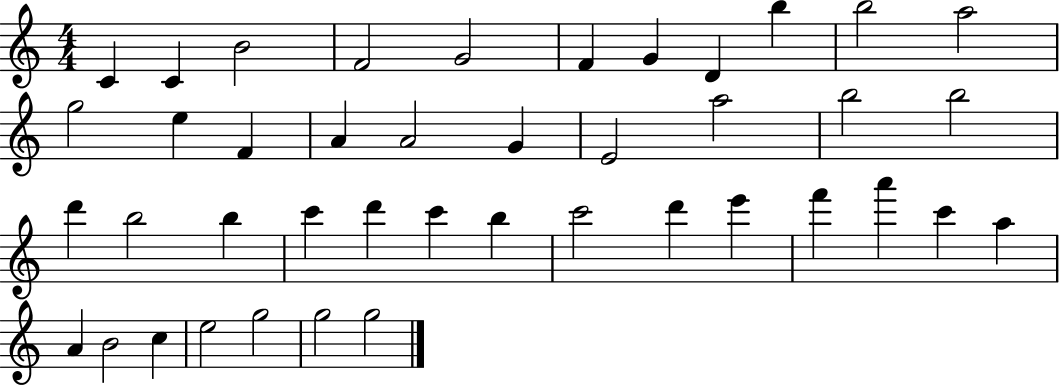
C4/q C4/q B4/h F4/h G4/h F4/q G4/q D4/q B5/q B5/h A5/h G5/h E5/q F4/q A4/q A4/h G4/q E4/h A5/h B5/h B5/h D6/q B5/h B5/q C6/q D6/q C6/q B5/q C6/h D6/q E6/q F6/q A6/q C6/q A5/q A4/q B4/h C5/q E5/h G5/h G5/h G5/h